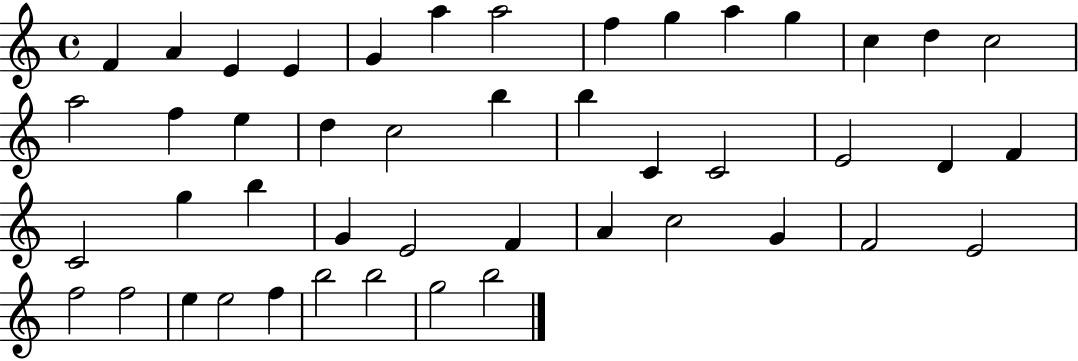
{
  \clef treble
  \time 4/4
  \defaultTimeSignature
  \key c \major
  f'4 a'4 e'4 e'4 | g'4 a''4 a''2 | f''4 g''4 a''4 g''4 | c''4 d''4 c''2 | \break a''2 f''4 e''4 | d''4 c''2 b''4 | b''4 c'4 c'2 | e'2 d'4 f'4 | \break c'2 g''4 b''4 | g'4 e'2 f'4 | a'4 c''2 g'4 | f'2 e'2 | \break f''2 f''2 | e''4 e''2 f''4 | b''2 b''2 | g''2 b''2 | \break \bar "|."
}